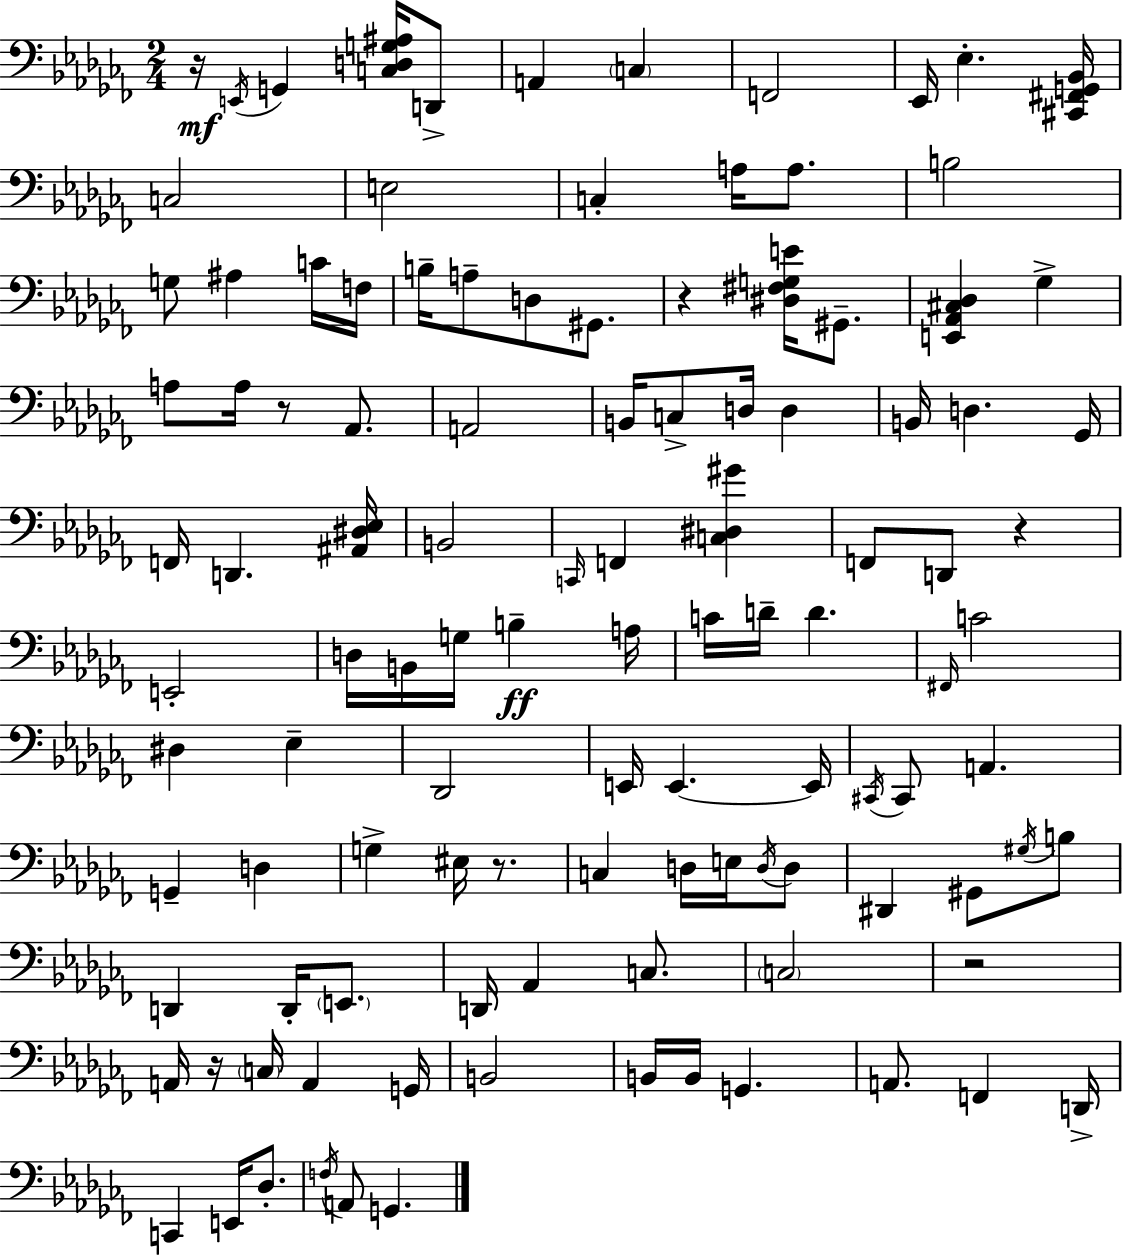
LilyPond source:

{
  \clef bass
  \numericTimeSignature
  \time 2/4
  \key aes \minor
  r16\mf \acciaccatura { e,16 } g,4 <c d g ais>16 d,8-> | a,4 \parenthesize c4 | f,2 | ees,16 ees4.-. <cis, fis, g, bes,>16 | \break c2 | e2 | c4-. a16 a8. | b2 | \break g8 ais4 c'16 f16 | b16-- a8-- d8 gis,8. | r4 <dis fis g e'>16 gis,8.-- | <e, aes, cis des>4 ges4-> | \break a8 a16 r8 aes,8. | a,2 | b,16 c8-> d16 d4 | b,16 d4. ges,16 | \break f,16 d,4. <ais, dis ees>16 | b,2 | \grace { c,16 } f,4 <c dis gis'>4 | f,8 d,8 r4 | \break e,2-. | d16 b,16 g16 b4--\ff a16 | c'16 d'16-- d'4. | \grace { fis,16 } c'2 | \break dis4 ees4-- | des,2 | e,16 e,4.~ e,16 | \acciaccatura { cis,16 } cis,8 a,4. | \break g,4-- d4 | g4-> eis16 r8. | c4 d16 e16 \acciaccatura { d16 } d8 | dis,4 gis,8 \acciaccatura { gis16 } b8 | \break d,4 d,16-. \parenthesize e,8. | d,16 aes,4 c8. | \parenthesize c2 | r2 | \break a,16 r16 \parenthesize c16 a,4 g,16 | b,2 | b,16 b,16 g,4. | a,8. f,4 d,16-> | \break c,4 e,16 des8.-. | \acciaccatura { f16 } a,8 g,4. | \bar "|."
}